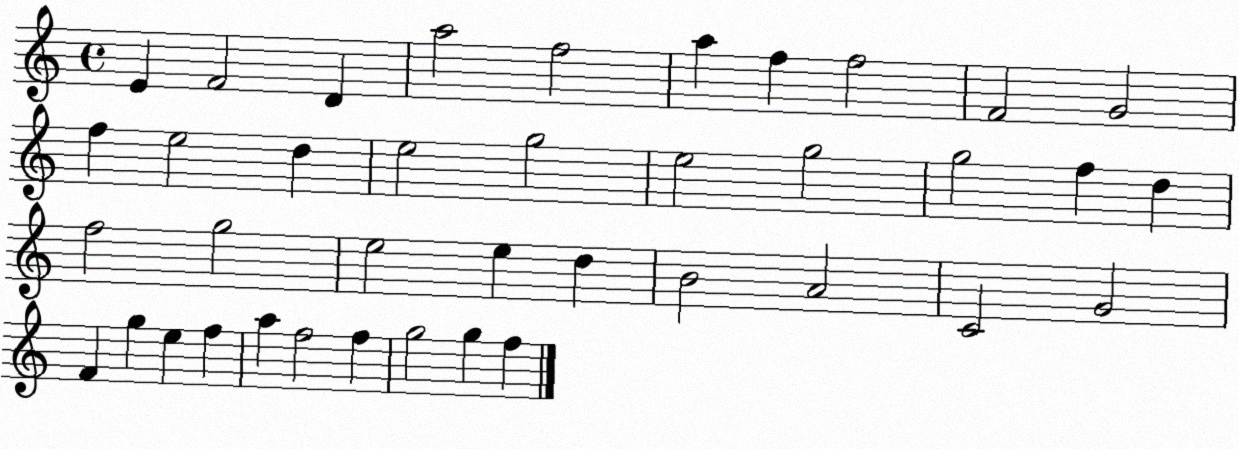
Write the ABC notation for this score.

X:1
T:
M:C
L:1/8
K:C
E2 F4 D2 | a4 f4 | a2 f2 f4 | F4 G4 |
f2 e4 d2 | e4 g4 | e4 g4 | g4 f2 d2 |
f4 g4 | e4 e2 d2 | B4 A4 | C4 G4 |
F2 g2 e2 f2 | a2 f4 f2 | g4 g2 f2 |]